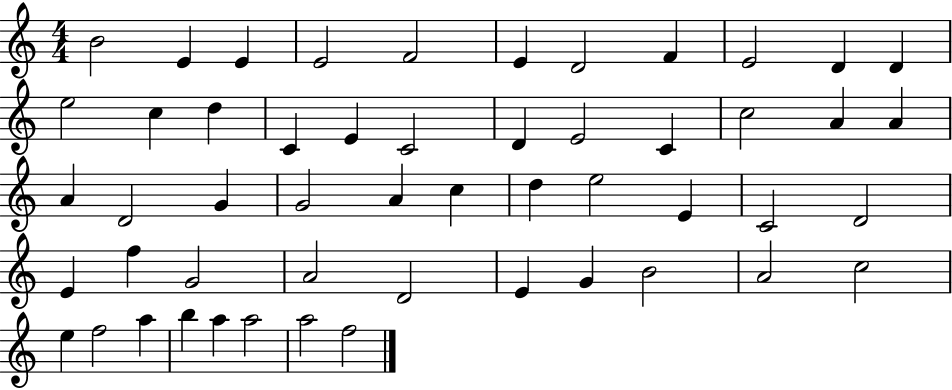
B4/h E4/q E4/q E4/h F4/h E4/q D4/h F4/q E4/h D4/q D4/q E5/h C5/q D5/q C4/q E4/q C4/h D4/q E4/h C4/q C5/h A4/q A4/q A4/q D4/h G4/q G4/h A4/q C5/q D5/q E5/h E4/q C4/h D4/h E4/q F5/q G4/h A4/h D4/h E4/q G4/q B4/h A4/h C5/h E5/q F5/h A5/q B5/q A5/q A5/h A5/h F5/h